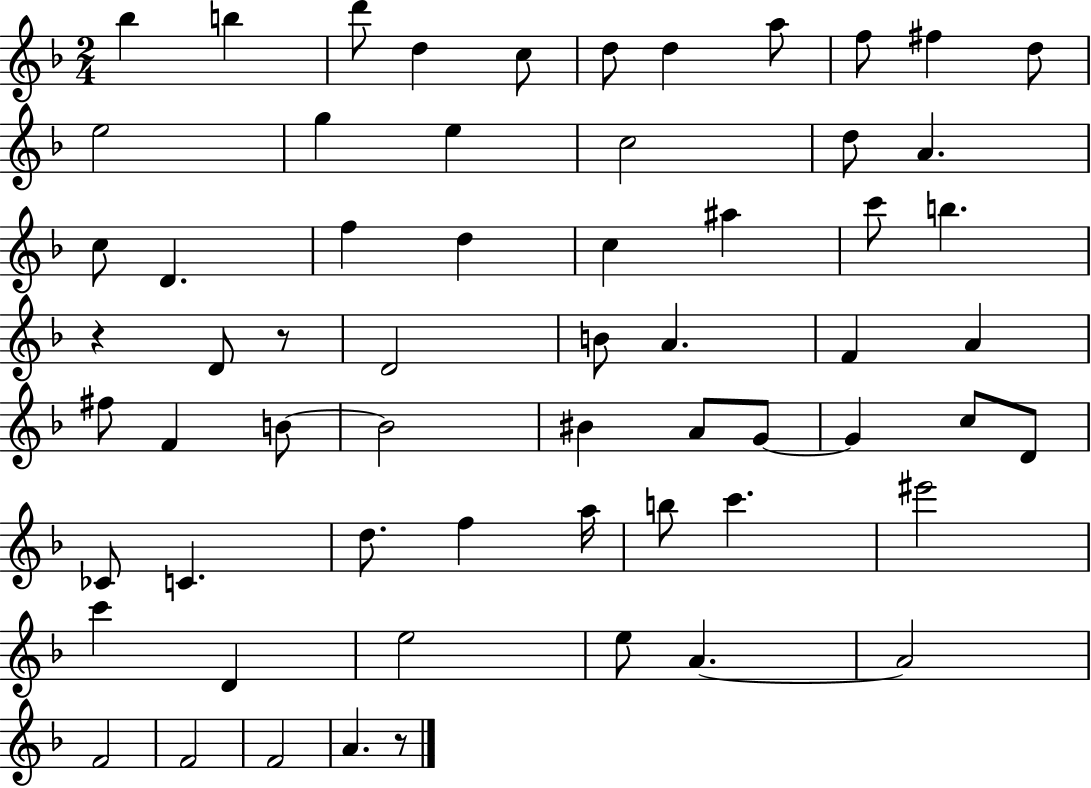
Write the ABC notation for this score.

X:1
T:
M:2/4
L:1/8
K:F
b2 =b2 | d' d2 c | d d2 a | f ^f2 d |
e4 | g2 e2 | c4 | d A3 |
c D3 | f2 d2 | c2 ^a2 | c' =b3 |
z2 D z | D4 | =B A3 | F2 A2 |
^f =F2 =B- | =B4 | ^B2 A G- | G2 c D |
_C =C3 | d3/2 f2 a/2 | =b c'3 | ^e'4 |
c'2 D2 | e4 | e A3- | A4 |
F4 | F4 | F4 | A3 z |]